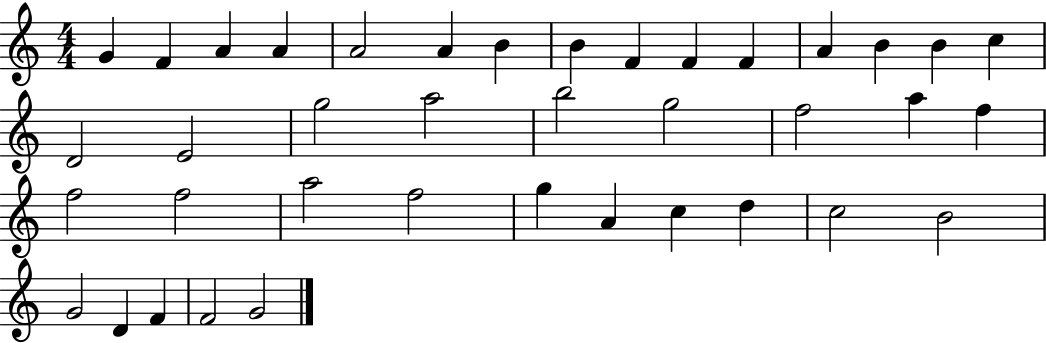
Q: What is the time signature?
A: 4/4